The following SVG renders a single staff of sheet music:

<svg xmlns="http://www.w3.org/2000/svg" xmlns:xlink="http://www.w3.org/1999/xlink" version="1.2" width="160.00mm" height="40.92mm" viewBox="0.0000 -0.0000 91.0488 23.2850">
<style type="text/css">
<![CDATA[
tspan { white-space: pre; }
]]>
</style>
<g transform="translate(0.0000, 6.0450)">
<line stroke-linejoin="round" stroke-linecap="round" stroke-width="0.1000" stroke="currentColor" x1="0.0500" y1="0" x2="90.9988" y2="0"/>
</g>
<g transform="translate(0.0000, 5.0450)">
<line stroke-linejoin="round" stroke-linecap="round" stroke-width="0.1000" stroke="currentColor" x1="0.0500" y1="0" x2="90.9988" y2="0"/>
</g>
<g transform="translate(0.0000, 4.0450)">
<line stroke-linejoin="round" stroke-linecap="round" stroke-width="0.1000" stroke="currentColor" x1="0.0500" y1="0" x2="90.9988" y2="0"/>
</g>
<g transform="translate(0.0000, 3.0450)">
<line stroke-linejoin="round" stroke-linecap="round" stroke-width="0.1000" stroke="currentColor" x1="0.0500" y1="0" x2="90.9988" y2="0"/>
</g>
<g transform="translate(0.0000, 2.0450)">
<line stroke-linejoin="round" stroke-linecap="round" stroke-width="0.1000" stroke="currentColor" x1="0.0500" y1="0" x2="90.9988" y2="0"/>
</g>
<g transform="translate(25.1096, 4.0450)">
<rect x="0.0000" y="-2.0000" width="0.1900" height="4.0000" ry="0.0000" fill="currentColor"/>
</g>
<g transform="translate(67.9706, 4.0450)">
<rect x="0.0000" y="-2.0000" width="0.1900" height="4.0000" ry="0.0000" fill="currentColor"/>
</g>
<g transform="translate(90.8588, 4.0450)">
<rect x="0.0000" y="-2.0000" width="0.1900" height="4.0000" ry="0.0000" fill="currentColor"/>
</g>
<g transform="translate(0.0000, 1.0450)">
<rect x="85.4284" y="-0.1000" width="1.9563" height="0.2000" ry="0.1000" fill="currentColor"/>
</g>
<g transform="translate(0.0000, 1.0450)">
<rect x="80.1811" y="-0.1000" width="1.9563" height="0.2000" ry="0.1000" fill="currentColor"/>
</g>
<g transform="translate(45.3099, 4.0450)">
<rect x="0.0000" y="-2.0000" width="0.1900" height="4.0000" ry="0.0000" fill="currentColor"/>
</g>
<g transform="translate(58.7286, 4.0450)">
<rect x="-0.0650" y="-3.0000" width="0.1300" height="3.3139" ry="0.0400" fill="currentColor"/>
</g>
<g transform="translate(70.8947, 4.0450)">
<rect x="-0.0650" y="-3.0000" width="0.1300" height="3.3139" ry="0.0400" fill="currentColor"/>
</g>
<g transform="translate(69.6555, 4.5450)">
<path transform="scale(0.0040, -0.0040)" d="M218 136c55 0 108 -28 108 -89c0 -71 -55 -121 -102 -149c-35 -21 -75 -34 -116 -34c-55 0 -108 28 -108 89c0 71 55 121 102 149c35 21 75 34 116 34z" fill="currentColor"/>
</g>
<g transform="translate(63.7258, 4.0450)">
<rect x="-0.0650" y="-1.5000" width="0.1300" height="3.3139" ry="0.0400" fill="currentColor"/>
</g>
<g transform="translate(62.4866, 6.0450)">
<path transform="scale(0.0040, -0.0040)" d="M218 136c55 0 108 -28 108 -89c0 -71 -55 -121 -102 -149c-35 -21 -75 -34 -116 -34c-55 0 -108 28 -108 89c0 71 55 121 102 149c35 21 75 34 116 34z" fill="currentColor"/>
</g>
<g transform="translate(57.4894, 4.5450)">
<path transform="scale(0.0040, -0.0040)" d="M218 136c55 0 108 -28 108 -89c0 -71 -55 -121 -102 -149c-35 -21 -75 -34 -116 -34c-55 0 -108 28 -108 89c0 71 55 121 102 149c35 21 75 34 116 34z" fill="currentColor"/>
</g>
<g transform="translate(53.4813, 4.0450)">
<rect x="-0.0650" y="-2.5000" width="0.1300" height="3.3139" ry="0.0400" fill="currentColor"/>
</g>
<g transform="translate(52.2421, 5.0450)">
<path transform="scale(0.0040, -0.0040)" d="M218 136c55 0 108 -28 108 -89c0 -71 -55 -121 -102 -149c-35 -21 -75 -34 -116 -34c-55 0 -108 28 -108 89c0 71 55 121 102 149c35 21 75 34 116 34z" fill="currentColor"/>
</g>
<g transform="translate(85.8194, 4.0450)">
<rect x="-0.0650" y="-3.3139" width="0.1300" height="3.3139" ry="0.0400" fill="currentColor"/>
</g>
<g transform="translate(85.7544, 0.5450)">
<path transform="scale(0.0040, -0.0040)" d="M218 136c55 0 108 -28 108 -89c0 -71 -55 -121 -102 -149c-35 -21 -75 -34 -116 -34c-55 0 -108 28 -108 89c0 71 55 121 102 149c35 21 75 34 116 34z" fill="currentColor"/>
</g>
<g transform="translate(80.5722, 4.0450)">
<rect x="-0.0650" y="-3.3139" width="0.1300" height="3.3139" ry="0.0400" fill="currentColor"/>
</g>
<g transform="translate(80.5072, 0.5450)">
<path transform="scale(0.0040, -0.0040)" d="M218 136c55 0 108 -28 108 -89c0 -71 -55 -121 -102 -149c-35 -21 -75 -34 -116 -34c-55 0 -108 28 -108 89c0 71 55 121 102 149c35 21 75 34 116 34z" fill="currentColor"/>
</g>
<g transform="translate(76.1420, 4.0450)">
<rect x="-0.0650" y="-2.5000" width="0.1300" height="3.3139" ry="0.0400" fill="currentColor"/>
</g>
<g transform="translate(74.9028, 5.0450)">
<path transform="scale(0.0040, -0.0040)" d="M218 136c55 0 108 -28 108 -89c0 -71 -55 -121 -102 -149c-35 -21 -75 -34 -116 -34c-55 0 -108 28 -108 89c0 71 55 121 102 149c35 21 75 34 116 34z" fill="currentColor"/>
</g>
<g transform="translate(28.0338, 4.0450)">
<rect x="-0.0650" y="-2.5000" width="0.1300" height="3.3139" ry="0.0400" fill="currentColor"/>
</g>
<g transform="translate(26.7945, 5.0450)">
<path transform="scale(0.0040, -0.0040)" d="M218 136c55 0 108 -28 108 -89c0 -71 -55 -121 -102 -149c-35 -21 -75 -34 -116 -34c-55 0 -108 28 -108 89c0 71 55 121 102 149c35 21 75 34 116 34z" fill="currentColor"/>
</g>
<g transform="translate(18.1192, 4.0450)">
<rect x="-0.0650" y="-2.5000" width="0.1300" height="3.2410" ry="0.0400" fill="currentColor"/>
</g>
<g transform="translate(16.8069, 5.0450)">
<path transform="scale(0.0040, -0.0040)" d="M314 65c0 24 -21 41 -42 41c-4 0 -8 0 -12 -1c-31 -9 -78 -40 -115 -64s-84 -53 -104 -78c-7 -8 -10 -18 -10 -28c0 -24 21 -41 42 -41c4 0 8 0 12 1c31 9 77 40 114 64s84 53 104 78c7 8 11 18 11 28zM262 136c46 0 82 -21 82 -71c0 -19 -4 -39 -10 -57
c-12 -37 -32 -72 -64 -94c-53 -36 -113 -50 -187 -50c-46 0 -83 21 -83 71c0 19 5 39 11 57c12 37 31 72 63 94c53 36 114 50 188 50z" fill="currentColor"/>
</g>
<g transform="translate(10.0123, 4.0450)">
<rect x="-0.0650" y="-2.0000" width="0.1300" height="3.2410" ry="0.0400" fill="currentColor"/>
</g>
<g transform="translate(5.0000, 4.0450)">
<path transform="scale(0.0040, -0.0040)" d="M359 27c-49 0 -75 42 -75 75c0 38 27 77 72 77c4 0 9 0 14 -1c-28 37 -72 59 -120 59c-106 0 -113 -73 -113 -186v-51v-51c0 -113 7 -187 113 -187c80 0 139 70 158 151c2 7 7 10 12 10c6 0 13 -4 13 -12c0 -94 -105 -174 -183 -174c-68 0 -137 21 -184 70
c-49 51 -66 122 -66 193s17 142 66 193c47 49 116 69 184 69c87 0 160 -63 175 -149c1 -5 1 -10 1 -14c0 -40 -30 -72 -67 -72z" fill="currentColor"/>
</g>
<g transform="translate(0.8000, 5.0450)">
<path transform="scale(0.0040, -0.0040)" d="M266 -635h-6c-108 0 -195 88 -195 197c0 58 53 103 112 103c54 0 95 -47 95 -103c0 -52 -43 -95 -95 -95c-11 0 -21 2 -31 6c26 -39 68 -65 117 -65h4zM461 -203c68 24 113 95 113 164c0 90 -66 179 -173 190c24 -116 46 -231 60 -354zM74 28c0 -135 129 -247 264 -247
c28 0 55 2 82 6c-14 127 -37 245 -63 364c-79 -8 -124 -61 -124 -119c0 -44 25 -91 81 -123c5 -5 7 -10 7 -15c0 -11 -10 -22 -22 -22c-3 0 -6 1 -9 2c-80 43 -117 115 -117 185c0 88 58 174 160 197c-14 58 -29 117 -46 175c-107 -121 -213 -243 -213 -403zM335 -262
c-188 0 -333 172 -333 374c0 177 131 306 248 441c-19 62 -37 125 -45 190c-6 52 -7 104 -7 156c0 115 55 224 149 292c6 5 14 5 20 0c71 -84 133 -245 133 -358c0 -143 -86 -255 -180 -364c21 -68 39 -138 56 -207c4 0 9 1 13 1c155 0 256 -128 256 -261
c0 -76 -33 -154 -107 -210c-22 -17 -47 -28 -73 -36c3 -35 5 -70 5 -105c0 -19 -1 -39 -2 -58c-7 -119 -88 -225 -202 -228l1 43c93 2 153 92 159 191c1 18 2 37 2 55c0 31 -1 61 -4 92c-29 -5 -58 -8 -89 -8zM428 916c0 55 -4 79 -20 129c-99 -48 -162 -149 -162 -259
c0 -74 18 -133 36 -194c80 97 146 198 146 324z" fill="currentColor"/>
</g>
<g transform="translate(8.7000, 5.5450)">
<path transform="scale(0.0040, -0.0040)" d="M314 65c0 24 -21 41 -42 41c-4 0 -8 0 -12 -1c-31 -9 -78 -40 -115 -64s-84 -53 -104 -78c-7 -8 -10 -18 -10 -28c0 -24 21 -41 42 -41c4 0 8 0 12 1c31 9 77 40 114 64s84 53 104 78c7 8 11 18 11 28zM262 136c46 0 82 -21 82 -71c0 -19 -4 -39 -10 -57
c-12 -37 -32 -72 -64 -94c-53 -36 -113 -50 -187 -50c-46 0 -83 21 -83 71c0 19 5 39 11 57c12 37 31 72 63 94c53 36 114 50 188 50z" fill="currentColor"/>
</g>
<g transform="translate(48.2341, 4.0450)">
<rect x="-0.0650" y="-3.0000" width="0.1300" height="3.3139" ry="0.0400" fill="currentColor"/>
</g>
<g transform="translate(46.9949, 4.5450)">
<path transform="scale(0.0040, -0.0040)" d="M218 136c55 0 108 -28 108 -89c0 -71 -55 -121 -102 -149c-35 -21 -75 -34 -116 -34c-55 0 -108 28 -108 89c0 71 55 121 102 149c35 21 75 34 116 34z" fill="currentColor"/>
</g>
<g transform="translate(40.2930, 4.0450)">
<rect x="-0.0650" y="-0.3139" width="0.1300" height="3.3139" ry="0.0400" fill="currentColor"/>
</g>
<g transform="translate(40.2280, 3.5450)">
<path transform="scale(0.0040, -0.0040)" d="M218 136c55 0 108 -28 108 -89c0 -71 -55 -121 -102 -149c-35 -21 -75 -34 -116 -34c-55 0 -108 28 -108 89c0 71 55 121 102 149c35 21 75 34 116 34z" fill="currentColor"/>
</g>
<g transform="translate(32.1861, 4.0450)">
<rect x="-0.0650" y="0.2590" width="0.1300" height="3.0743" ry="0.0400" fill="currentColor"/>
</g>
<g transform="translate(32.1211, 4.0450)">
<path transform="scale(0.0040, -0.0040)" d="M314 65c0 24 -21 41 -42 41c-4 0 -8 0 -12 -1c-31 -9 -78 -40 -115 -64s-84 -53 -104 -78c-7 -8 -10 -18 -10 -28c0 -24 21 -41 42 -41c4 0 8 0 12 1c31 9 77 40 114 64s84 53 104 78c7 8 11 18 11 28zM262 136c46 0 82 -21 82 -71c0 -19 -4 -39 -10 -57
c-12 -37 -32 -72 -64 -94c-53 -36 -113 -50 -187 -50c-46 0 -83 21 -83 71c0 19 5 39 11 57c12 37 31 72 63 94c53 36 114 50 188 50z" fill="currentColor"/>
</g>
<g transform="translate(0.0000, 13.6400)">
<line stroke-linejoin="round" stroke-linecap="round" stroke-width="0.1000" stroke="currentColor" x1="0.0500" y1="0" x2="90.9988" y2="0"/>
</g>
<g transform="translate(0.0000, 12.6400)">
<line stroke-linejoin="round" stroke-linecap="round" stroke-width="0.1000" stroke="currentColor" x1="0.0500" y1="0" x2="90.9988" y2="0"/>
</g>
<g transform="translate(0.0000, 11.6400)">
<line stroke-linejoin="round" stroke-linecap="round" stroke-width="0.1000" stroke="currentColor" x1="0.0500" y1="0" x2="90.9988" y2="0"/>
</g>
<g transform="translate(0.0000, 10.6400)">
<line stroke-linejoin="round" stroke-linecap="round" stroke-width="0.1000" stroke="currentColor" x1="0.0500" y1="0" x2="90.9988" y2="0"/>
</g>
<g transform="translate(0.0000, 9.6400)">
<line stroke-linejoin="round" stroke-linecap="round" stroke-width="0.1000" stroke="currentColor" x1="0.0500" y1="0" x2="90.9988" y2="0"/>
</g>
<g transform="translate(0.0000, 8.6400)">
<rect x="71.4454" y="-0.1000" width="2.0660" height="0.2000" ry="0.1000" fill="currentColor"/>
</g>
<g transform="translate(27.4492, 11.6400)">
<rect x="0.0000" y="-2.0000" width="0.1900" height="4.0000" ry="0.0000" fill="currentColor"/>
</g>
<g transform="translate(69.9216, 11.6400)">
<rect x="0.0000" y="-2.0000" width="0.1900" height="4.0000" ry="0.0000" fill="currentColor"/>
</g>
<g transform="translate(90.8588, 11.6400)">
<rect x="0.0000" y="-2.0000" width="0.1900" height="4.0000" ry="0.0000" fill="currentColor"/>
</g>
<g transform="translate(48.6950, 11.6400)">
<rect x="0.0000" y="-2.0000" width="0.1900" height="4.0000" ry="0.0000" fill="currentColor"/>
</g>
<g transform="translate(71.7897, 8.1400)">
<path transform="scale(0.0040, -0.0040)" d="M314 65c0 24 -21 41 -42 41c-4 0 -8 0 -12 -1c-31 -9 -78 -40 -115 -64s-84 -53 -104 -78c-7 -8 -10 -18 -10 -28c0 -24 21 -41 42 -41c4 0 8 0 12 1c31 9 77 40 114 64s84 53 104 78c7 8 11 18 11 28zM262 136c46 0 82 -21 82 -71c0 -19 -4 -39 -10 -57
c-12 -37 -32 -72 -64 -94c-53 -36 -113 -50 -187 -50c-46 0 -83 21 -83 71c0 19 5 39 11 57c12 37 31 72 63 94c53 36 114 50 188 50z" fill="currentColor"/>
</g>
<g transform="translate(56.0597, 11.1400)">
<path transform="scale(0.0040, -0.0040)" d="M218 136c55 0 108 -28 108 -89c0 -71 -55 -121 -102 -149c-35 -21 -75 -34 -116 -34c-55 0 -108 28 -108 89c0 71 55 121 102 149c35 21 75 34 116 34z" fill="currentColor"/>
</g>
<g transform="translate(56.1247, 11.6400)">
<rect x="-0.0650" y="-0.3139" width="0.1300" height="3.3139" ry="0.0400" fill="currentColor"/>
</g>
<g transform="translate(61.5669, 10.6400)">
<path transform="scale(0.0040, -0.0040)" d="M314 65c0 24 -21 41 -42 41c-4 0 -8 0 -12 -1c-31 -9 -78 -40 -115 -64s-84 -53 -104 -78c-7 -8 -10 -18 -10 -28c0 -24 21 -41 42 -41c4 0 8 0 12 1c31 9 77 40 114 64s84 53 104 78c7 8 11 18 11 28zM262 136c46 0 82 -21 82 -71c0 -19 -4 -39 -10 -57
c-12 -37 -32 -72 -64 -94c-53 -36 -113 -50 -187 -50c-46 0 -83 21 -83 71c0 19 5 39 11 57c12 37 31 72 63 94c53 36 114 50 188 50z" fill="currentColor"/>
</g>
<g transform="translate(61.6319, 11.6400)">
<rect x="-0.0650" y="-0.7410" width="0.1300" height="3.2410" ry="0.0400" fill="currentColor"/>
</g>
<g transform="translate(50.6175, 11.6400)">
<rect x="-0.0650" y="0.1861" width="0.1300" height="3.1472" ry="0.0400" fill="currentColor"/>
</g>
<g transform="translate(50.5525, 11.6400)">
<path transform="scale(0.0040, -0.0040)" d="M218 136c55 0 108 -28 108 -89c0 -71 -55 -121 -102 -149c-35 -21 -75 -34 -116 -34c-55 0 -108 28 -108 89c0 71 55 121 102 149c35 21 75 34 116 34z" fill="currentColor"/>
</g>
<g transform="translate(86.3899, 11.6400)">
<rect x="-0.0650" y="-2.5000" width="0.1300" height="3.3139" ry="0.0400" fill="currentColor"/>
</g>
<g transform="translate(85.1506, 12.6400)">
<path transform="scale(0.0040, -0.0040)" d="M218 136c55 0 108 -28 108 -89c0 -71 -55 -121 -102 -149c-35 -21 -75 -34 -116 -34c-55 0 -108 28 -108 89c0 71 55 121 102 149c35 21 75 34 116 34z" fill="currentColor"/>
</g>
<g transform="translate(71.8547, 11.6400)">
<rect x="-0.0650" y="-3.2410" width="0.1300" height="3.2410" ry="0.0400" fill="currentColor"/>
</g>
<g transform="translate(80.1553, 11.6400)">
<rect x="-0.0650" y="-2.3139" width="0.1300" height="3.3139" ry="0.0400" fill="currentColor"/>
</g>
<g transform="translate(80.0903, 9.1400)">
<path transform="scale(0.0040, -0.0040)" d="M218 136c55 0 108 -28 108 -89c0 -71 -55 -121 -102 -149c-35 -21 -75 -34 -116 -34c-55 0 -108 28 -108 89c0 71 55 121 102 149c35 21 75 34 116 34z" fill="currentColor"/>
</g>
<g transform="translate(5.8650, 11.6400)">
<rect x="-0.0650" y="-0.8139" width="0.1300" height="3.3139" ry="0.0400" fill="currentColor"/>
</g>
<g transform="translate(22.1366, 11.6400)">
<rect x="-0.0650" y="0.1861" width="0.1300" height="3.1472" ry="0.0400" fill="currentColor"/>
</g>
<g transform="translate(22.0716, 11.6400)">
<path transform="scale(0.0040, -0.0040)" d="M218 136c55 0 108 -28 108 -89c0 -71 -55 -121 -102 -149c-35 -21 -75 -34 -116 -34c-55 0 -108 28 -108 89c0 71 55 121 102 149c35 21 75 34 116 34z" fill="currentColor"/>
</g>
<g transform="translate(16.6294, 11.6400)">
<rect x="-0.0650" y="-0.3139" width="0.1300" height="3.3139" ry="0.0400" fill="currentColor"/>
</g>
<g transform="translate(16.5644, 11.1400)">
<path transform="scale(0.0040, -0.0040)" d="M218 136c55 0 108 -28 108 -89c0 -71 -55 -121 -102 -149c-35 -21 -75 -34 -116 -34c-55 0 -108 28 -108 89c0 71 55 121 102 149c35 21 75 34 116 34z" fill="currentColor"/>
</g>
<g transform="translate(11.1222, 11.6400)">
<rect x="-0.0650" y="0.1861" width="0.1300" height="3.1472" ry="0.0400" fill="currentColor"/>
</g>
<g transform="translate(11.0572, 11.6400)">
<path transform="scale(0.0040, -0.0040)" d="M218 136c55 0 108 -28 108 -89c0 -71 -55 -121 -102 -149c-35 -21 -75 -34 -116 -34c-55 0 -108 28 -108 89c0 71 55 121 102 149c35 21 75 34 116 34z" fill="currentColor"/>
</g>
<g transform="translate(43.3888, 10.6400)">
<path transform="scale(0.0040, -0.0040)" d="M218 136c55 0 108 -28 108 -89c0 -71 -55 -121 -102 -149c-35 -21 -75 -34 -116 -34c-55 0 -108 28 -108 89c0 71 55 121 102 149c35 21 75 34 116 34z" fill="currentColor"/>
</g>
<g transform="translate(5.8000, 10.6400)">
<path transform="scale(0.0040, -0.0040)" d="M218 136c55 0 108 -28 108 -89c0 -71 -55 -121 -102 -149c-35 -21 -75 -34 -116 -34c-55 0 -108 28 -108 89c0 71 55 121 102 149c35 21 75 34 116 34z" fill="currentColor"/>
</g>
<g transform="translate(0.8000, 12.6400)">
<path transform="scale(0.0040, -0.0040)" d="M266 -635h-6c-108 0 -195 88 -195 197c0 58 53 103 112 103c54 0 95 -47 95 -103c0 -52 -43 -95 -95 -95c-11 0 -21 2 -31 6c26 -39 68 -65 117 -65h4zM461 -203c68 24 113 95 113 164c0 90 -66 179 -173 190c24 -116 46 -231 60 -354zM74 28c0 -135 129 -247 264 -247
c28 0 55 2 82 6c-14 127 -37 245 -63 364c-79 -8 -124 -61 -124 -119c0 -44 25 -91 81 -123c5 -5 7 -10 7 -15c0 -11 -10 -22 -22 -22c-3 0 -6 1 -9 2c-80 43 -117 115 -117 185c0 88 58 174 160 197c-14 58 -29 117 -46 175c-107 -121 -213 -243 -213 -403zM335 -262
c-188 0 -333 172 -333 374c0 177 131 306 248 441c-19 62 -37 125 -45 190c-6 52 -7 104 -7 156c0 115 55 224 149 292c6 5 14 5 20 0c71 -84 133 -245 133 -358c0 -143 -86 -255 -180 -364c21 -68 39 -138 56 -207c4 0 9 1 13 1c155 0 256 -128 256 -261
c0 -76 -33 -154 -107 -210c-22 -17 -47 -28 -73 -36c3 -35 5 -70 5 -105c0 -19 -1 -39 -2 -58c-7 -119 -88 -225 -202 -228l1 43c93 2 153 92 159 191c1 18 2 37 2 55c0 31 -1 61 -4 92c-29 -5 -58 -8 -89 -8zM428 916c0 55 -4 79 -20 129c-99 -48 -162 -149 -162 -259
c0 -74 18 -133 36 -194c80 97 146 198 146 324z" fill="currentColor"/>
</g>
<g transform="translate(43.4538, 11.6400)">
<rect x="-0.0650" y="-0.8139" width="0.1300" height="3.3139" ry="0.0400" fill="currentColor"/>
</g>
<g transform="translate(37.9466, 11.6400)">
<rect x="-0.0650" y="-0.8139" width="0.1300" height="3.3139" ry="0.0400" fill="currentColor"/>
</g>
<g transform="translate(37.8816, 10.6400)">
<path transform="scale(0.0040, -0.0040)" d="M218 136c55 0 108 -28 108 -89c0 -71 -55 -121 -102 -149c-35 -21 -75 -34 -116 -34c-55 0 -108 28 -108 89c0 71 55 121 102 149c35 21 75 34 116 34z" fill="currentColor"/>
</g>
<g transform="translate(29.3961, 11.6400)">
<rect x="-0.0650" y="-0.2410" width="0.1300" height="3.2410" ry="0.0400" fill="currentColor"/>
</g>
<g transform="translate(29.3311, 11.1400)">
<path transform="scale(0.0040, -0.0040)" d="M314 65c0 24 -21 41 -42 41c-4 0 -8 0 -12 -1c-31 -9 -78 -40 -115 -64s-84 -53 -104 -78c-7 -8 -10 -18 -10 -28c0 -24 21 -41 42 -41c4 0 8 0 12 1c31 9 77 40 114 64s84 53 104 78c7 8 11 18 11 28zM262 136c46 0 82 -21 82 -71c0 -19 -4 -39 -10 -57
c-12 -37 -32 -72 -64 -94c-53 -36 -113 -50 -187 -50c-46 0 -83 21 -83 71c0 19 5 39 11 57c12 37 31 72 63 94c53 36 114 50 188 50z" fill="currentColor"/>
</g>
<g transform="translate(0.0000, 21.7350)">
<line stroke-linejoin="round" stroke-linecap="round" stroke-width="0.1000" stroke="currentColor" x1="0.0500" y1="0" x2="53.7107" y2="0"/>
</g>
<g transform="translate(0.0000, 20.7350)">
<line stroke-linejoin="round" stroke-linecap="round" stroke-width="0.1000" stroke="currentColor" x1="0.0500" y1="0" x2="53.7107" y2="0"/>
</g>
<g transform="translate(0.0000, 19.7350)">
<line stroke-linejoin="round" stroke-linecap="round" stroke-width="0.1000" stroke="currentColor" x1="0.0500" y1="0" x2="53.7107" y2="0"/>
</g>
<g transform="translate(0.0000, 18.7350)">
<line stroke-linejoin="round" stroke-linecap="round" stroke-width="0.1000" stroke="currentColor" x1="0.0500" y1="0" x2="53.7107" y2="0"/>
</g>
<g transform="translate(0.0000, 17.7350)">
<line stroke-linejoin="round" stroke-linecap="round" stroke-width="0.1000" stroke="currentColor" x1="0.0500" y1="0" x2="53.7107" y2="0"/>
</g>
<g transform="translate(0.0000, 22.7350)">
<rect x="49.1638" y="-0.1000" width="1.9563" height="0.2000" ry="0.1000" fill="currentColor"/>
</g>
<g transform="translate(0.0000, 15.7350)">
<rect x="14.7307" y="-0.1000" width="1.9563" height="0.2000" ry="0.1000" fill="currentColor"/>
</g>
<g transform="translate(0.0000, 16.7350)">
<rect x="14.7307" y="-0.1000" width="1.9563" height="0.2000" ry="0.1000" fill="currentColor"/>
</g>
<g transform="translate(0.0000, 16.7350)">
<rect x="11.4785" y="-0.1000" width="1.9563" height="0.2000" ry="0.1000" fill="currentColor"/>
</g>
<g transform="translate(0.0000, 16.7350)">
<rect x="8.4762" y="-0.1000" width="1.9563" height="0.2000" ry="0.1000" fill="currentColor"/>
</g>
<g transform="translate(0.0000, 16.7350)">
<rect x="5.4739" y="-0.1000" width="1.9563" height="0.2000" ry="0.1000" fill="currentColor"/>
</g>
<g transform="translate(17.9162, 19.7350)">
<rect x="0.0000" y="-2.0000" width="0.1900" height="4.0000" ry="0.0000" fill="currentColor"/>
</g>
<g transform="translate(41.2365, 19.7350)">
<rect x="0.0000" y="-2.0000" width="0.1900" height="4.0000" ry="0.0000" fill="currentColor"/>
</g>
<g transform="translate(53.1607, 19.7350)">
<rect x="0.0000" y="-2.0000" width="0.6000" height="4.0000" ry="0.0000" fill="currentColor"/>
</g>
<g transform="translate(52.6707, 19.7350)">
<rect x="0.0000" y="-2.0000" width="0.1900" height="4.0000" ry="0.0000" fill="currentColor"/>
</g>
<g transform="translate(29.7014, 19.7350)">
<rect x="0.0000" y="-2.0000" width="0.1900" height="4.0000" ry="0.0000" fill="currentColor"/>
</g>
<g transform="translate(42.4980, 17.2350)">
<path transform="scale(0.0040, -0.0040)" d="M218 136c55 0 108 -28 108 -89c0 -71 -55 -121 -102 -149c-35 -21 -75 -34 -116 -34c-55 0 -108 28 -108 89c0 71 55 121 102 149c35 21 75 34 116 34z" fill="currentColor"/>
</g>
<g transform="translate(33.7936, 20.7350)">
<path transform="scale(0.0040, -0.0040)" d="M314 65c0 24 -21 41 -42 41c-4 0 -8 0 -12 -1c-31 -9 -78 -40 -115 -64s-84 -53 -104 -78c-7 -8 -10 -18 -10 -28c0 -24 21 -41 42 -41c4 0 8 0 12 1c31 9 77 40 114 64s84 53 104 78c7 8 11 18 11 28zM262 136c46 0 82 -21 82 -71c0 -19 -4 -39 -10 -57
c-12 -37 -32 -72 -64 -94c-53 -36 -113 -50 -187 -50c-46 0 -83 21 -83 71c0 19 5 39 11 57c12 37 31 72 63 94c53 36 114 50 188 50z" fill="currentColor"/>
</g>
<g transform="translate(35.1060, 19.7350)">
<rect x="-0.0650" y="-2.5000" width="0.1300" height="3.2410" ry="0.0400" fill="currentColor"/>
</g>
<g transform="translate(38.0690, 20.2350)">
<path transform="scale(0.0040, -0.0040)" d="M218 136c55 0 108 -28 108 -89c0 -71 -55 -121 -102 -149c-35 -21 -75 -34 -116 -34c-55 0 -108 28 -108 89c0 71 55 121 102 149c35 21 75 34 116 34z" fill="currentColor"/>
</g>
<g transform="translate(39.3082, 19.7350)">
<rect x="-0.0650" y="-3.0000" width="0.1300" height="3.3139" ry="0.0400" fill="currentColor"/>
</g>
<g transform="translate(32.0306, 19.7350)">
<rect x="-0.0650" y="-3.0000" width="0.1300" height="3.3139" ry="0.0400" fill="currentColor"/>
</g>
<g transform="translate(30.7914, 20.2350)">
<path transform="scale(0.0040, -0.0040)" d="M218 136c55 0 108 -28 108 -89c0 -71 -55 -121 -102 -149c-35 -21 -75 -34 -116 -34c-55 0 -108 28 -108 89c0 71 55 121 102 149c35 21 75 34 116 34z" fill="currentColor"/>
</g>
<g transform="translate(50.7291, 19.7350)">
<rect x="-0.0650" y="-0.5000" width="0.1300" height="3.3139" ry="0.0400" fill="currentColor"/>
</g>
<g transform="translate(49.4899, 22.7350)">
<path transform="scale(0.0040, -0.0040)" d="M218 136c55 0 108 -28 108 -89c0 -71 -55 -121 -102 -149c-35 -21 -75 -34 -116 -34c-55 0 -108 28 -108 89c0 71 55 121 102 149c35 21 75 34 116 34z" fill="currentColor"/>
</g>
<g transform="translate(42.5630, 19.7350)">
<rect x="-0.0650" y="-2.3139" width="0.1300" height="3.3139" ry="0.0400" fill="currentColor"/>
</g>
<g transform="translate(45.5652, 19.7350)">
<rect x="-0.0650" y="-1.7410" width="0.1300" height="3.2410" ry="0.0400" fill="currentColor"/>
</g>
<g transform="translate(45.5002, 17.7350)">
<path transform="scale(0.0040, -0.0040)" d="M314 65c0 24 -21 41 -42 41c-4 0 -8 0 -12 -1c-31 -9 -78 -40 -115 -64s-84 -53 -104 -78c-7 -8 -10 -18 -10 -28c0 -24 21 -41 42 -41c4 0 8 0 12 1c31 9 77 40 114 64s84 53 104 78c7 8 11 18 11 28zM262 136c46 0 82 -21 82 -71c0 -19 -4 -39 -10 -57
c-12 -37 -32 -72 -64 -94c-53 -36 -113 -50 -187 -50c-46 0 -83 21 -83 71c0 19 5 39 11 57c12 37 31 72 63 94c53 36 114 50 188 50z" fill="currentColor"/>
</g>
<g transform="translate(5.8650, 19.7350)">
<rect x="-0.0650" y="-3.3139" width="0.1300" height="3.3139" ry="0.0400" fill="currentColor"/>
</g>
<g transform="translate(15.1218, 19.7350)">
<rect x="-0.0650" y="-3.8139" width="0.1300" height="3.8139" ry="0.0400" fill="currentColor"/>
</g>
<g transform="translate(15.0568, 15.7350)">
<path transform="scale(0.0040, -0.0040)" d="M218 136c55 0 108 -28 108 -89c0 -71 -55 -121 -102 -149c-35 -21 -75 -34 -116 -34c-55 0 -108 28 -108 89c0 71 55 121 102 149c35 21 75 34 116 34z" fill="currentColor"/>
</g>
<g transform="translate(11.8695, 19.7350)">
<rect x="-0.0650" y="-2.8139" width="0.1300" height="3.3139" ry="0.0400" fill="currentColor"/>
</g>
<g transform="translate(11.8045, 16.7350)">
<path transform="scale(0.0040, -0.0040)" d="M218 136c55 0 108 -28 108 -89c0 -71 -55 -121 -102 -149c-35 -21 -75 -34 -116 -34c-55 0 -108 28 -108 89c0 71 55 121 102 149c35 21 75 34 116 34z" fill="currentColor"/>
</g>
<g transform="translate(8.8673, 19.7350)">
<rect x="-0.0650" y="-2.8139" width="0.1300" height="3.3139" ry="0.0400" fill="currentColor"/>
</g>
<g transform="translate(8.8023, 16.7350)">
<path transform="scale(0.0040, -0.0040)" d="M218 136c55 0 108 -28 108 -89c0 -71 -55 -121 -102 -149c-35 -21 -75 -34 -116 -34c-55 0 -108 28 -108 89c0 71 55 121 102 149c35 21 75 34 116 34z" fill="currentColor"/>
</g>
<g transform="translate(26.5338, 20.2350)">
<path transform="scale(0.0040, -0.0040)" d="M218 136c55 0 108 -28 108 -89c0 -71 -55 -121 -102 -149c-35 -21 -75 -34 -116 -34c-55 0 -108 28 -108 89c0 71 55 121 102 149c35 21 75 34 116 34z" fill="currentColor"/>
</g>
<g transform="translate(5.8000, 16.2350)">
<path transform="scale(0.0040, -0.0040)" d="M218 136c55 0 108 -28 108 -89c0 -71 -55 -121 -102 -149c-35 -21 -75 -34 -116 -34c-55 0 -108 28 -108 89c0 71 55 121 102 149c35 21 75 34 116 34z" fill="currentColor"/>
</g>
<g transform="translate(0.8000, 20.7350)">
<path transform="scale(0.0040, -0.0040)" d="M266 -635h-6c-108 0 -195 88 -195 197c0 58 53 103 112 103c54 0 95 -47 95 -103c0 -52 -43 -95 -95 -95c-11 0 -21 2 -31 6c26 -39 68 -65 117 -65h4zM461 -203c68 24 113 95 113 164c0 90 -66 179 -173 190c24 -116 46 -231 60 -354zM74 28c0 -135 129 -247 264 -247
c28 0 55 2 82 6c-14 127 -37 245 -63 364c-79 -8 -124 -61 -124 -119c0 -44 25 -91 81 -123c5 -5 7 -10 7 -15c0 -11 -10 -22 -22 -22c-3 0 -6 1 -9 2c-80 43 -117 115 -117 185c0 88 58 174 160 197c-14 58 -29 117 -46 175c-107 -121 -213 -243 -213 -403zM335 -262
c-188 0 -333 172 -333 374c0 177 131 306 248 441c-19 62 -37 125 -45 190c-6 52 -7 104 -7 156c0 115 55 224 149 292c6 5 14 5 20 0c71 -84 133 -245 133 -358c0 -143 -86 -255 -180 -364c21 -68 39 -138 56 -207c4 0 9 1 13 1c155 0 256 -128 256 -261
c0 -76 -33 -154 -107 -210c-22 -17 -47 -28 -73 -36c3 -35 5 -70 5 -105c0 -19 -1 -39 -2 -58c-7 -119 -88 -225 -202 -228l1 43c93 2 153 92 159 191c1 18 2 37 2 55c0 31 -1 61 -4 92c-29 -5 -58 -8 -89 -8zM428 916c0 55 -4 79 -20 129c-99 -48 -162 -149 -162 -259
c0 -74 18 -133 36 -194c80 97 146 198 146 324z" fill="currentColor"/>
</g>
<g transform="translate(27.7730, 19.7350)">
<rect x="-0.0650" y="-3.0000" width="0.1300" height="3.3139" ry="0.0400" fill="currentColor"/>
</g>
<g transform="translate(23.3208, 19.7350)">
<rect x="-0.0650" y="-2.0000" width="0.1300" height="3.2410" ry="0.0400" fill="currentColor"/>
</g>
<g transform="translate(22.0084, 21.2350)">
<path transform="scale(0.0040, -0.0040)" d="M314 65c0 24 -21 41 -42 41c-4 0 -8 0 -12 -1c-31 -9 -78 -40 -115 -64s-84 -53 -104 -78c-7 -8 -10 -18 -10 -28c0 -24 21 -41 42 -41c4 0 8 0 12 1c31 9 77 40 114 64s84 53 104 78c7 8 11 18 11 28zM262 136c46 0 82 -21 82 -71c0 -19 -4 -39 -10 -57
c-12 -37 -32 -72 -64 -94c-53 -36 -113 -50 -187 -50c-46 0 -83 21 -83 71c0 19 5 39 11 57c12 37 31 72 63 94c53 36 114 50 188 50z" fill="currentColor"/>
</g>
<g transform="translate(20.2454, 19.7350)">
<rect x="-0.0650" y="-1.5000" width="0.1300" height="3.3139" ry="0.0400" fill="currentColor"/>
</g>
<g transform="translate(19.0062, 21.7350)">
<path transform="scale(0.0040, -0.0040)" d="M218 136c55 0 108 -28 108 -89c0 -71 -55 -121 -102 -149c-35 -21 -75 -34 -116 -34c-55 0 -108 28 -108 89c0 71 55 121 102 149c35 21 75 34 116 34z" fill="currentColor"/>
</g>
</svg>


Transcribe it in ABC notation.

X:1
T:
M:C
L:1/8
K:C
F4 G4 | G2 B4 c2 | A2 G2 A2 E2 | A2 G2 b2 b2 |
d2 B2 c2 B2 | c4 d2 d2 | B2 c2 d4 | b4 g2 G2 |
b2 a2 a2 c'2 | E2 F4 A2 | A2 G4 A2 | g2 f4 C2 |]